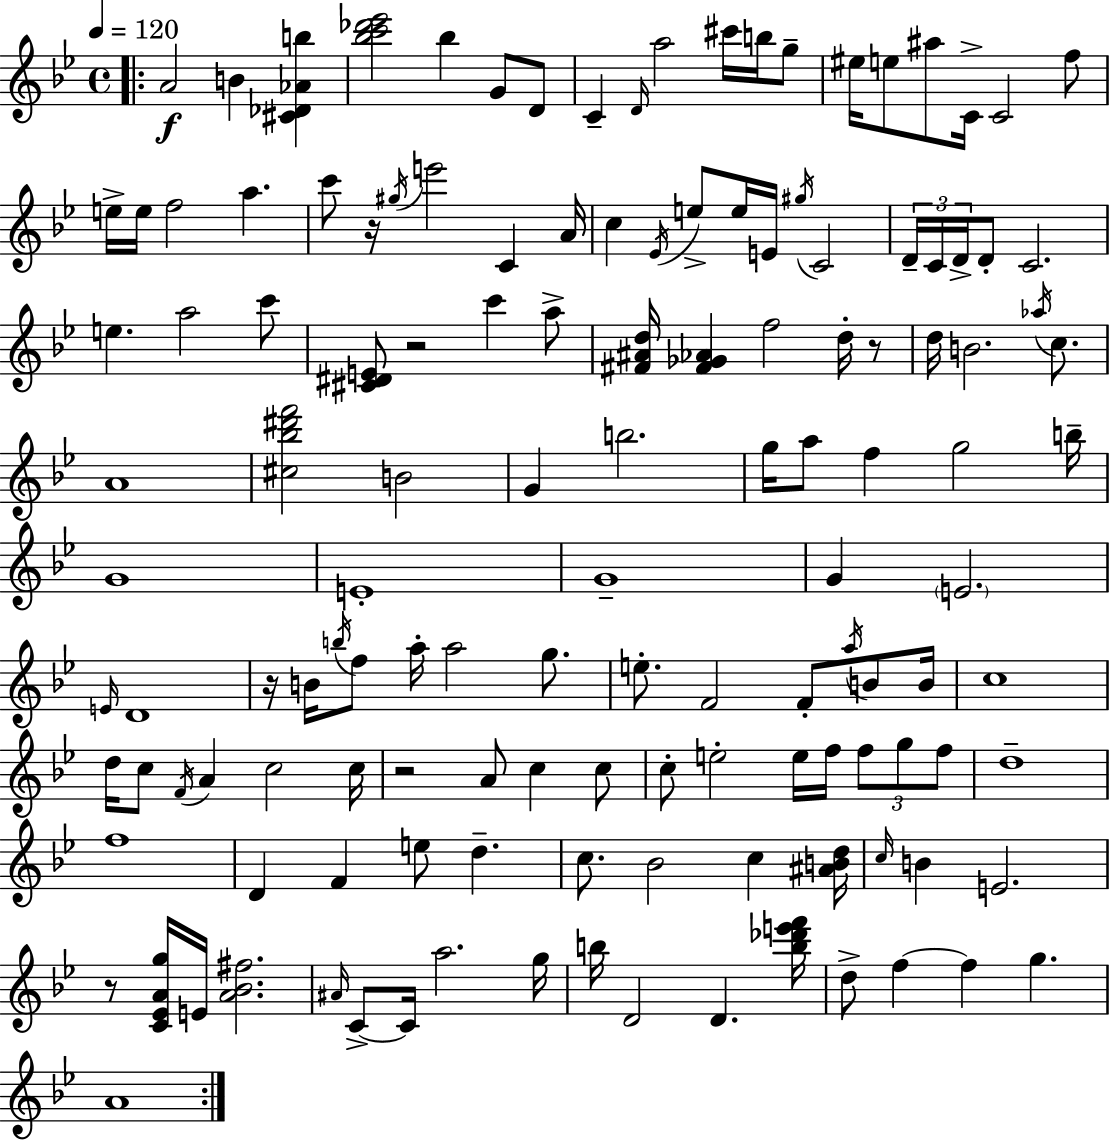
A4/h B4/q [C#4,Db4,Ab4,B5]/q [Bb5,C6,Db6,Eb6]/h Bb5/q G4/e D4/e C4/q {D4/s} A5/h C#6/s B5/s G5/e E#5/s E5/e A#5/e C4/s C4/h F5/e E5/s E5/s F5/h A5/q. C6/e R/s {G#5/s} E6/h C4/q A4/s C5/q {Eb4/s} E5/e E5/s E4/s {G#5/s} C4/h 3(D4/s C4/s D4/s) D4/e C4/h. E5/q. A5/h C6/e [C#4,D#4,E4]/e R/h C6/q A5/e [F#4,A#4,D5]/s [F#4,Gb4,Ab4]/q F5/h D5/s R/e D5/s B4/h. {Ab5/s} C5/e. A4/w [C#5,Bb5,D#6,F6]/h B4/h G4/q B5/h. G5/s A5/e F5/q G5/h B5/s G4/w E4/w G4/w G4/q E4/h. {E4/s} D4/w R/s B4/s {B5/s} F5/e A5/s A5/h G5/e. E5/e. F4/h F4/e {A5/s} B4/e B4/s C5/w D5/s C5/e {F4/s} A4/q C5/h C5/s R/h A4/e C5/q C5/e C5/e E5/h E5/s F5/s 3(F5/e G5/e F5/e) D5/w F5/w D4/q F4/q E5/e D5/q. C5/e. Bb4/h C5/q [A#4,B4,D5]/s {C5/s} B4/q E4/h. R/e [C4,Eb4,A4,G5]/s E4/s [A4,Bb4,F#5]/h. {A#4/s} C4/e C4/s A5/h. G5/s B5/s D4/h D4/q. [B5,Db6,E6,F6]/s D5/e F5/q F5/q G5/q. A4/w